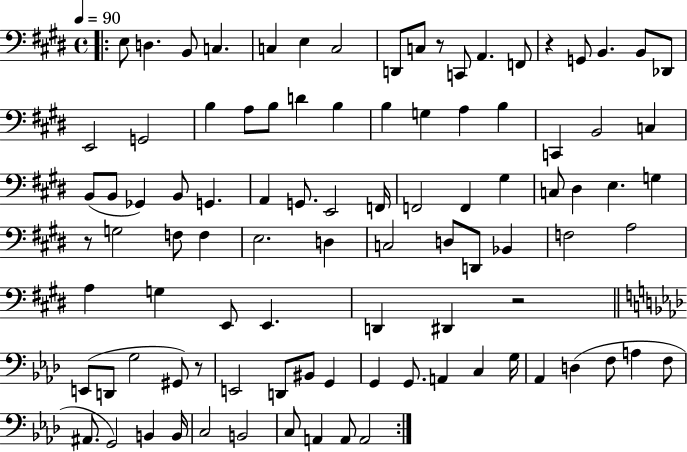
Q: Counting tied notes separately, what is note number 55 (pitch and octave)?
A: Bb2